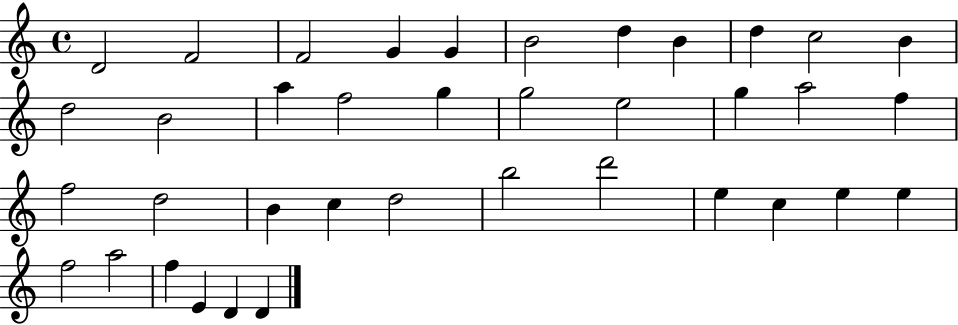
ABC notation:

X:1
T:
M:C
L:1/8
K:C
D4 F4 | F4 G2 G2 | B4 d2 B2 | d2 c4 B2 |
d4 B4 | a2 f4 g2 | g4 e4 | g2 a4 f2 |
f4 d4 | B2 c2 d4 | b4 d'4 | e2 c2 e2 e2 |
f4 a4 | f2 E2 D2 D2 |]